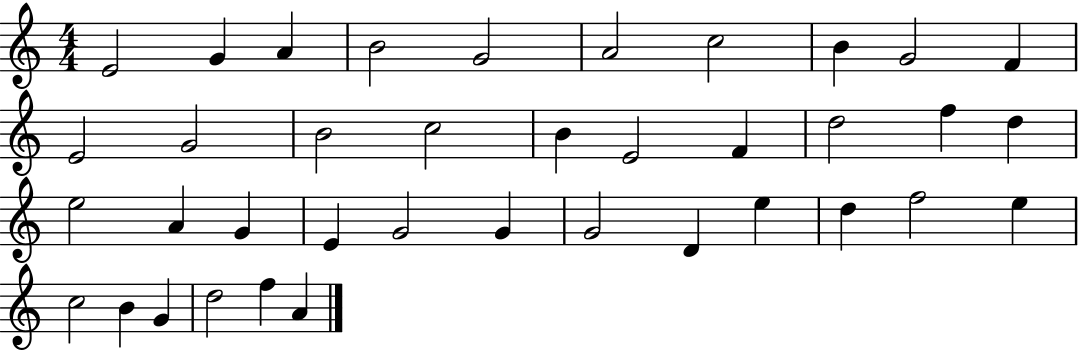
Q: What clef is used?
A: treble